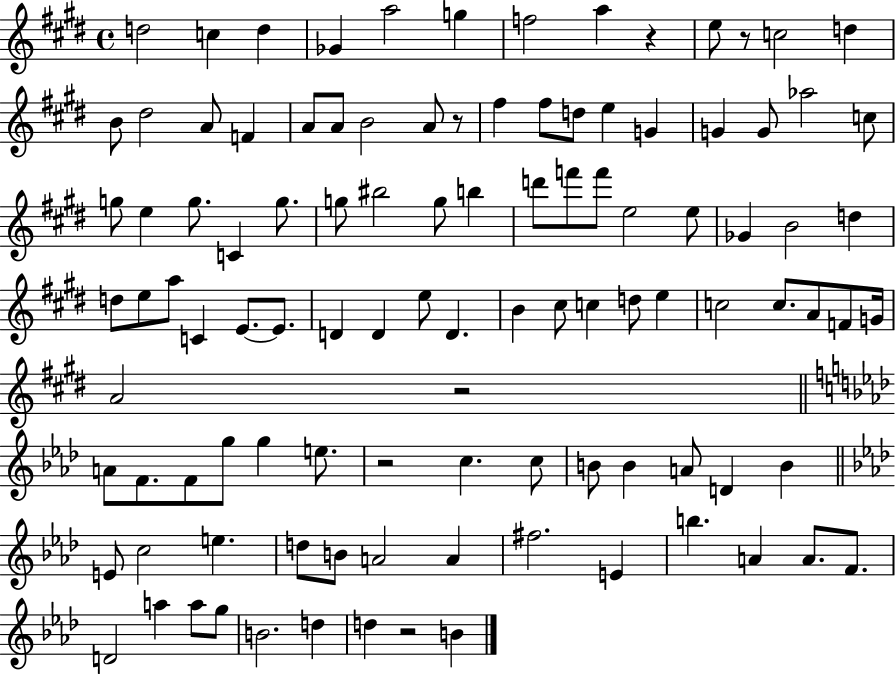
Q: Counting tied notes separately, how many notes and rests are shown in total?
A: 106